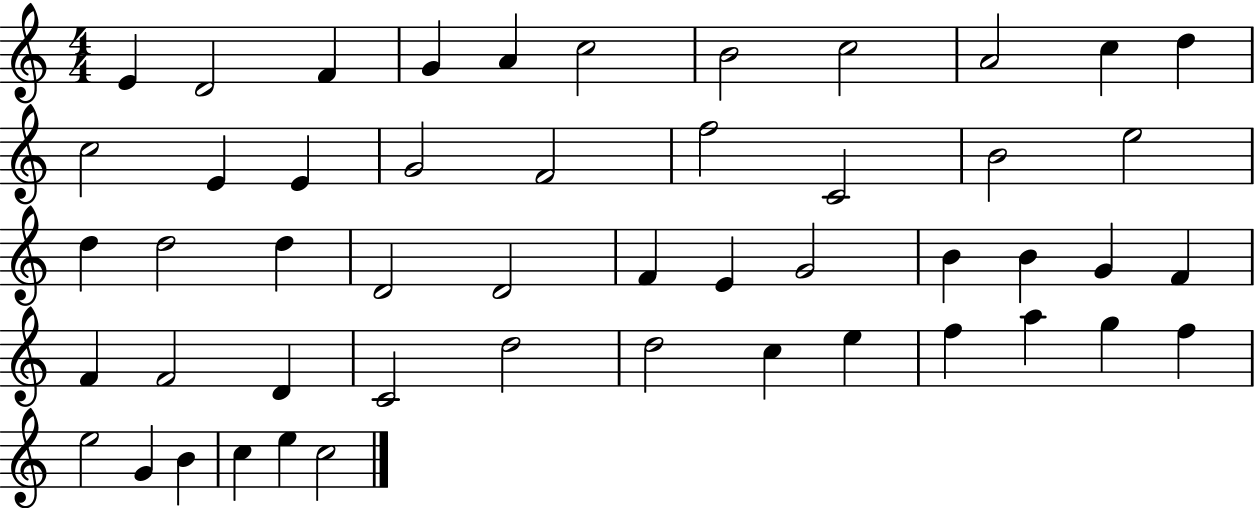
{
  \clef treble
  \numericTimeSignature
  \time 4/4
  \key c \major
  e'4 d'2 f'4 | g'4 a'4 c''2 | b'2 c''2 | a'2 c''4 d''4 | \break c''2 e'4 e'4 | g'2 f'2 | f''2 c'2 | b'2 e''2 | \break d''4 d''2 d''4 | d'2 d'2 | f'4 e'4 g'2 | b'4 b'4 g'4 f'4 | \break f'4 f'2 d'4 | c'2 d''2 | d''2 c''4 e''4 | f''4 a''4 g''4 f''4 | \break e''2 g'4 b'4 | c''4 e''4 c''2 | \bar "|."
}